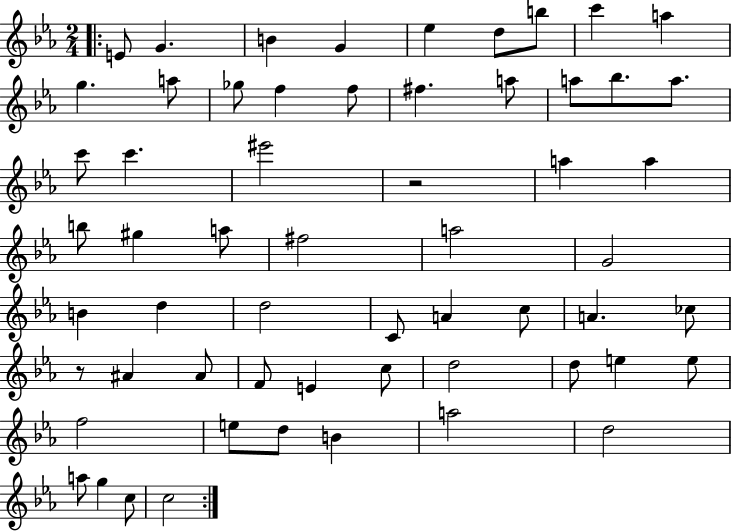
X:1
T:
M:2/4
L:1/8
K:Eb
|: =E G3 | =B2 G2 | e2 d =b | c'2 =a2 |
g3 =a | _g f2 f | ^f3 =a | =a b3/2 =a3/2 |
c' c'3 | ^e'4 | z4 | =a2 =a2 |
=b ^g2 =a | ^f4 | =a4 | G4 |
=B2 d2 | d4 | C =A2 c | =A3 _c |
z ^A2 ^A | F =E2 c | d4 | d =e2 =e |
f4 | =e d =B2 | =a4 | d4 |
=a g2 c | c4 :|